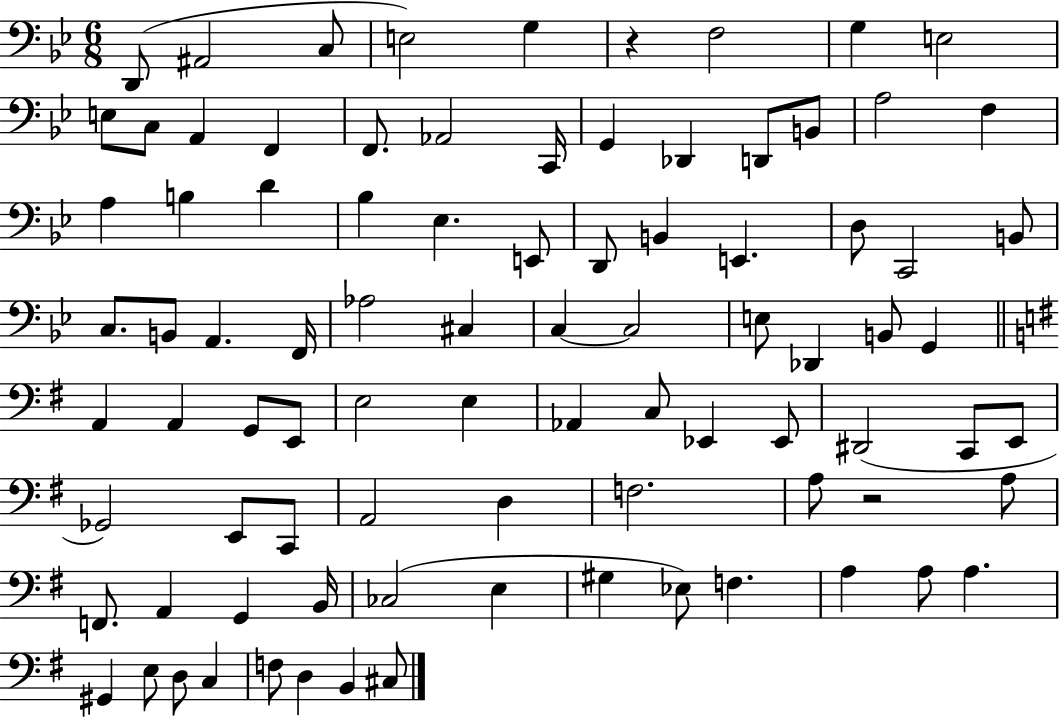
{
  \clef bass
  \numericTimeSignature
  \time 6/8
  \key bes \major
  d,8( ais,2 c8 | e2) g4 | r4 f2 | g4 e2 | \break e8 c8 a,4 f,4 | f,8. aes,2 c,16 | g,4 des,4 d,8 b,8 | a2 f4 | \break a4 b4 d'4 | bes4 ees4. e,8 | d,8 b,4 e,4. | d8 c,2 b,8 | \break c8. b,8 a,4. f,16 | aes2 cis4 | c4~ c2 | e8 des,4 b,8 g,4 | \break \bar "||" \break \key e \minor a,4 a,4 g,8 e,8 | e2 e4 | aes,4 c8 ees,4 ees,8 | dis,2( c,8 e,8 | \break ges,2) e,8 c,8 | a,2 d4 | f2. | a8 r2 a8 | \break f,8. a,4 g,4 b,16 | ces2( e4 | gis4 ees8) f4. | a4 a8 a4. | \break gis,4 e8 d8 c4 | f8 d4 b,4 cis8 | \bar "|."
}